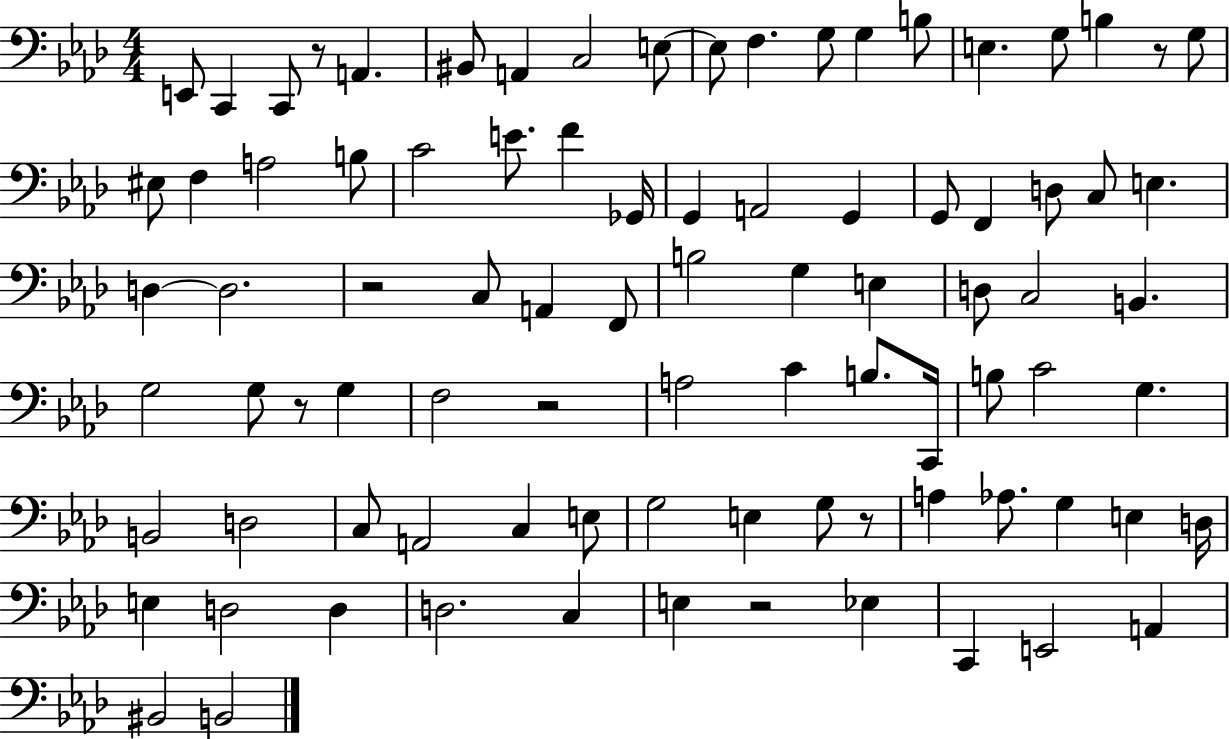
E2/e C2/q C2/e R/e A2/q. B#2/e A2/q C3/h E3/e E3/e F3/q. G3/e G3/q B3/e E3/q. G3/e B3/q R/e G3/e E#3/e F3/q A3/h B3/e C4/h E4/e. F4/q Gb2/s G2/q A2/h G2/q G2/e F2/q D3/e C3/e E3/q. D3/q D3/h. R/h C3/e A2/q F2/e B3/h G3/q E3/q D3/e C3/h B2/q. G3/h G3/e R/e G3/q F3/h R/h A3/h C4/q B3/e. C2/s B3/e C4/h G3/q. B2/h D3/h C3/e A2/h C3/q E3/e G3/h E3/q G3/e R/e A3/q Ab3/e. G3/q E3/q D3/s E3/q D3/h D3/q D3/h. C3/q E3/q R/h Eb3/q C2/q E2/h A2/q B#2/h B2/h